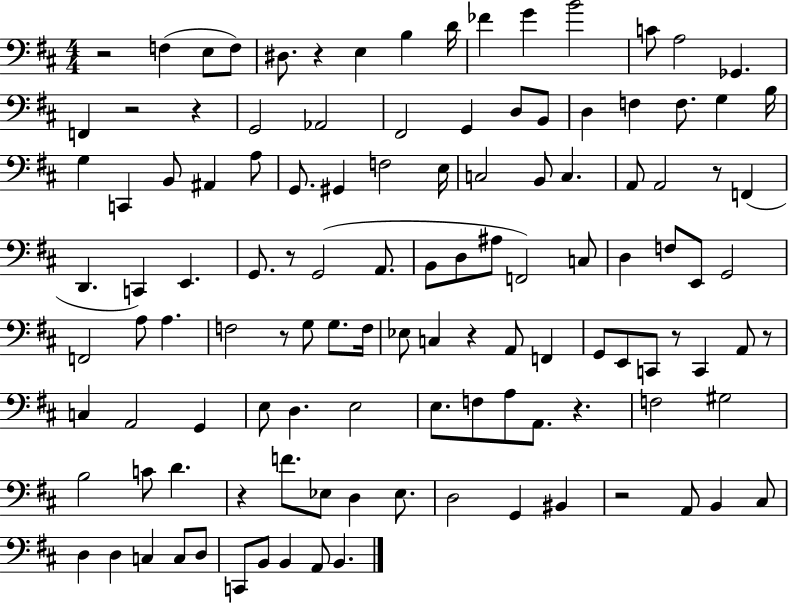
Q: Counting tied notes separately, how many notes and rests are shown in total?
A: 119